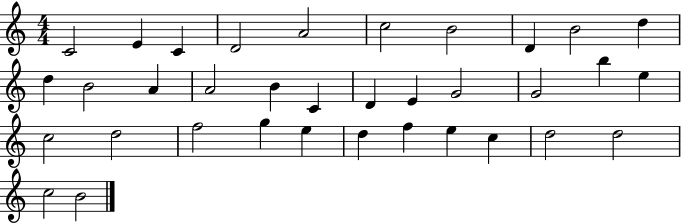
{
  \clef treble
  \numericTimeSignature
  \time 4/4
  \key c \major
  c'2 e'4 c'4 | d'2 a'2 | c''2 b'2 | d'4 b'2 d''4 | \break d''4 b'2 a'4 | a'2 b'4 c'4 | d'4 e'4 g'2 | g'2 b''4 e''4 | \break c''2 d''2 | f''2 g''4 e''4 | d''4 f''4 e''4 c''4 | d''2 d''2 | \break c''2 b'2 | \bar "|."
}